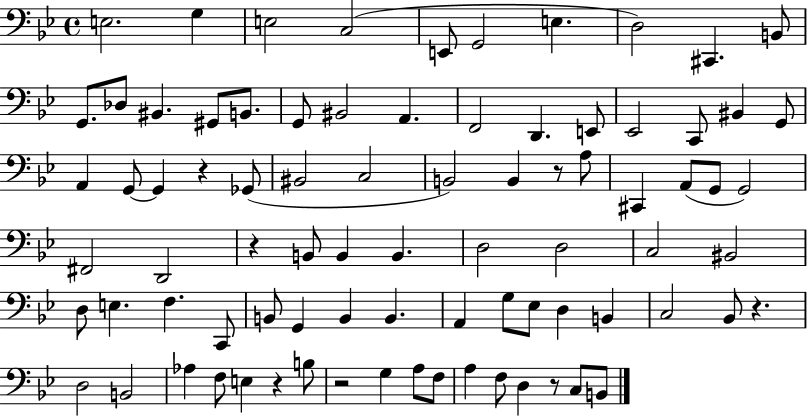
{
  \clef bass
  \time 4/4
  \defaultTimeSignature
  \key bes \major
  e2. g4 | e2 c2( | e,8 g,2 e4. | d2) cis,4. b,8 | \break g,8. des8 bis,4. gis,8 b,8. | g,8 bis,2 a,4. | f,2 d,4. e,8 | ees,2 c,8 bis,4 g,8 | \break a,4 g,8~ g,4 r4 ges,8( | bis,2 c2 | b,2) b,4 r8 a8 | cis,4 a,8( g,8 g,2) | \break fis,2 d,2 | r4 b,8 b,4 b,4. | d2 d2 | c2 bis,2 | \break d8 e4. f4. c,8 | b,8 g,4 b,4 b,4. | a,4 g8 ees8 d4 b,4 | c2 bes,8 r4. | \break d2 b,2 | aes4 f8 e4 r4 b8 | r2 g4 a8 f8 | a4 f8 d4 r8 c8 b,8 | \break \bar "|."
}